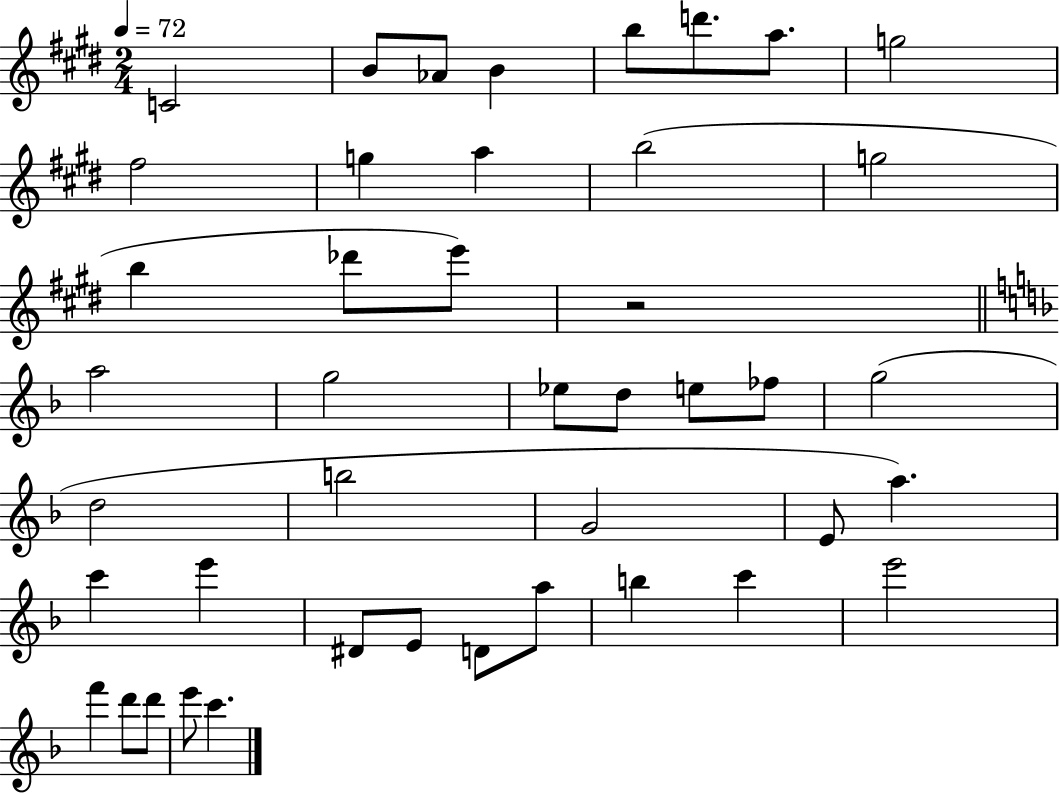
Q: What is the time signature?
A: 2/4